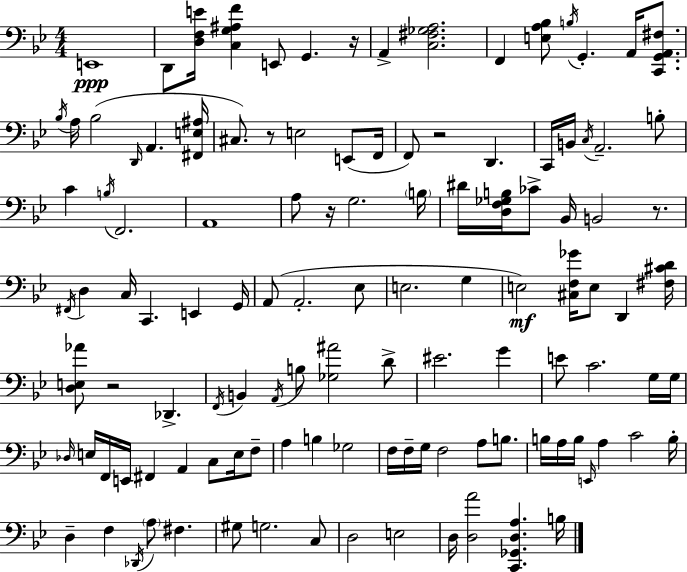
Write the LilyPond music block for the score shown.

{
  \clef bass
  \numericTimeSignature
  \time 4/4
  \key g \minor
  e,1\ppp | d,8 <d f e'>16 <c g ais f'>4 e,8 g,4. r16 | a,4-> <c fis ges a>2. | f,4 <e a bes>8 \acciaccatura { b16 } g,4.-. a,16 <c, g, a, fis>8. | \break \acciaccatura { bes16 } a16 bes2( \grace { d,16 } a,4. <fis, e ais>16 | cis8.) r8 e2 e,8( f,16 | f,8) r2 d,4. | c,16 b,16 \acciaccatura { c16 } a,2.-- b8-. | \break c'4 \acciaccatura { b16 } f,2. | a,1 | a8 r16 g2. \parenthesize b16 | dis'16 <d f ges b>16 ces'8-> bes,16 b,2 r8. | \break \acciaccatura { fis,16 } d4 c16 c,4. e,4 g,16 | a,8( a,2.-. ees8 | e2. g4 | e2\mf) <cis f ges'>16 e8 d,4 <fis cis' d'>16 | \break <d e aes'>8 r2 des,4.-> | \acciaccatura { f,16 } b,4 \acciaccatura { a,16 } b8 <ges ais'>2 d'8-> | eis'2. g'4 | e'8 c'2. g16 g16 | \break \grace { des16 } e16 f,16 e,16 fis,4 a,4 c8 e16 f8-- | a4 b4 ges2 | f16 f16-- g16 f2 a8 b8. | b16 a16 b16 \grace { e,16 } a4 c'2 b16-. | \break d4-- f4 \acciaccatura { des,16 } \parenthesize a8 fis4. | gis8 g2. c8 | d2 e2 | d16 <d a'>2 <c, ges, d a>4. b16 | \break \bar "|."
}